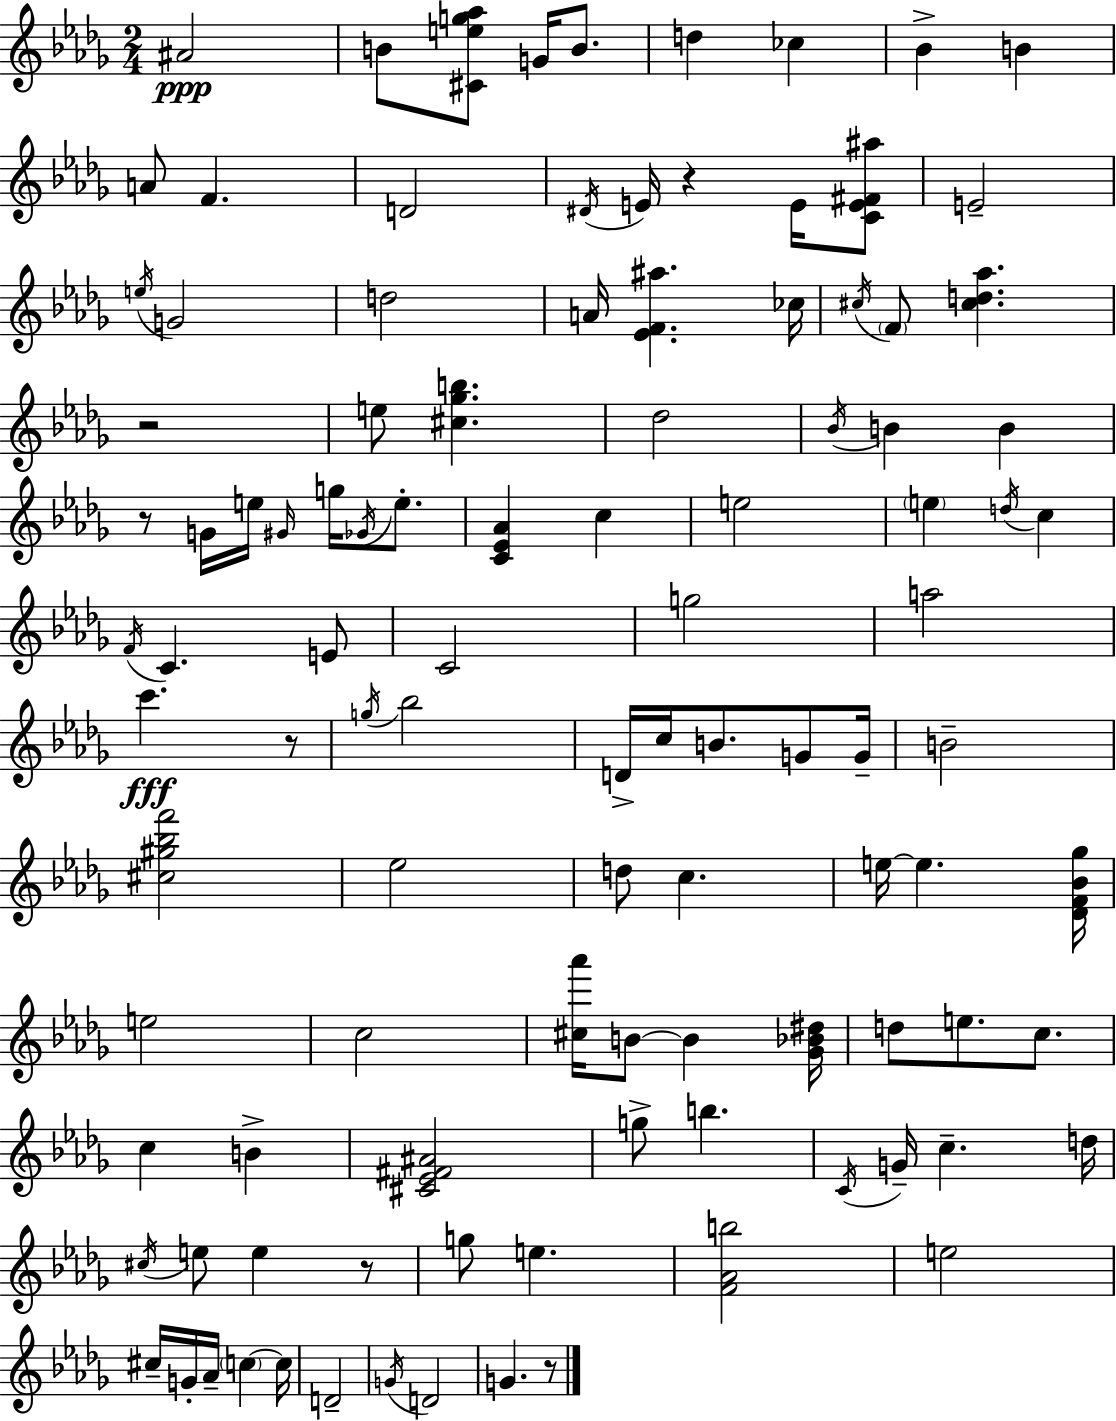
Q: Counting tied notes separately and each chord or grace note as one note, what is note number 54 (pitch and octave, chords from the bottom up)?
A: D4